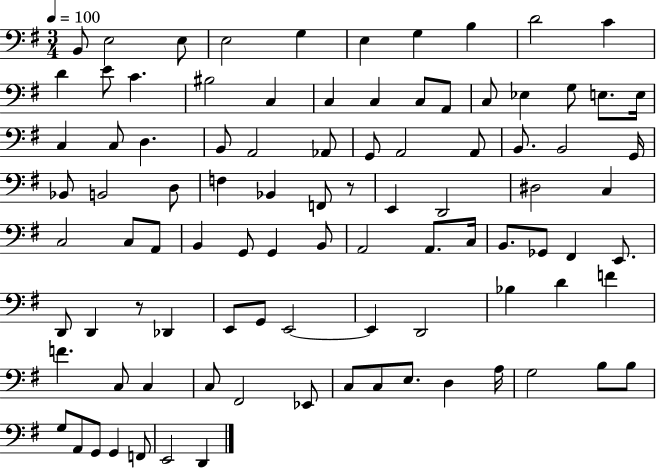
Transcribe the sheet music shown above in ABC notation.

X:1
T:
M:3/4
L:1/8
Q:1/4=100
K:G clef=bass
B,, E,4 E, | E,4 G,2 | E,2 G,2 B,2 | D4 C2 |
D2 E C3 | ^B,4 C,2 | C,2 C,2 C, A,, | C, _E,2 G, =E,3/2 =E,/2 |
C,2 C, D,3 | B,, A,,4 _A,, | G,, A,,4 A,, | B,,3/2 B,,4 G,,/2 |
_B,, =B,,4 D, | =F,2 _B,,2 =F,, z | E,,2 D,,4 | ^D,4 C,2 |
C,4 C, A,, | B,,2 G,, G,,2 B,, | A,,4 A,,3/2 C,/2 | B,,3/2 _G,, F,,2 E,,3/2 |
D,, D,,2 z _D,,2 | E,, G,, E,,4- | E,,2 D,,4 | _B,2 D2 =F2 |
=F3 C, C,2 | C, F,,4 _E,, | C, C, E,3/2 D,2 A,/2 | G,4 B, B, |
G, A,, G,, G,,2 =F,, | E,,4 D,,2 |]